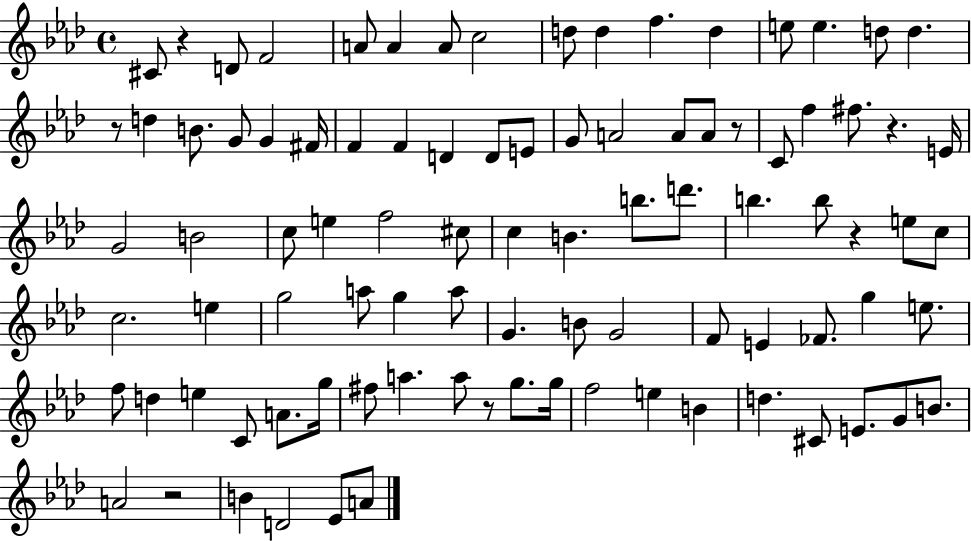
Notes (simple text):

C#4/e R/q D4/e F4/h A4/e A4/q A4/e C5/h D5/e D5/q F5/q. D5/q E5/e E5/q. D5/e D5/q. R/e D5/q B4/e. G4/e G4/q F#4/s F4/q F4/q D4/q D4/e E4/e G4/e A4/h A4/e A4/e R/e C4/e F5/q F#5/e. R/q. E4/s G4/h B4/h C5/e E5/q F5/h C#5/e C5/q B4/q. B5/e. D6/e. B5/q. B5/e R/q E5/e C5/e C5/h. E5/q G5/h A5/e G5/q A5/e G4/q. B4/e G4/h F4/e E4/q Fb4/e. G5/q E5/e. F5/e D5/q E5/q C4/e A4/e. G5/s F#5/e A5/q. A5/e R/e G5/e. G5/s F5/h E5/q B4/q D5/q. C#4/e E4/e. G4/e B4/e. A4/h R/h B4/q D4/h Eb4/e A4/e